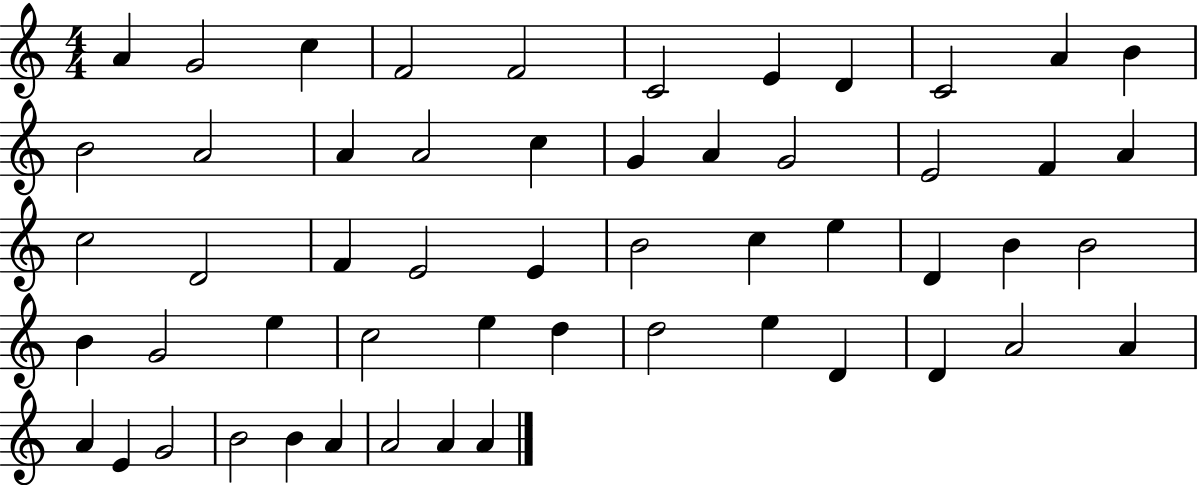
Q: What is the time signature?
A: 4/4